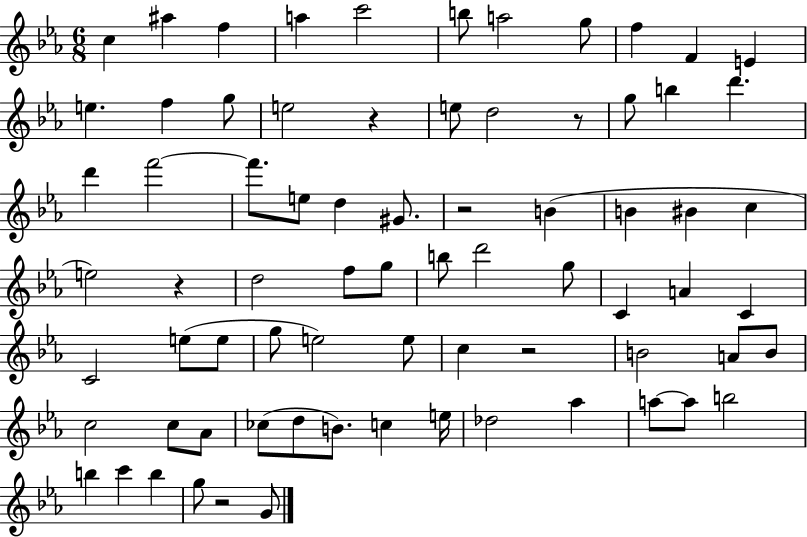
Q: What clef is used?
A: treble